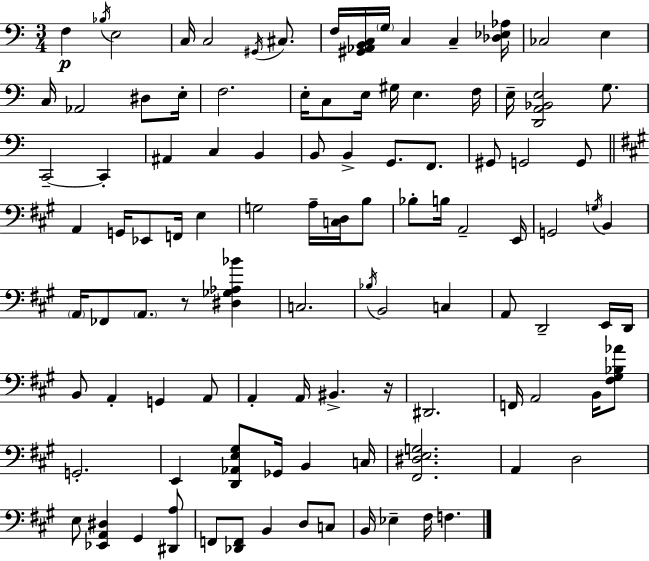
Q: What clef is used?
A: bass